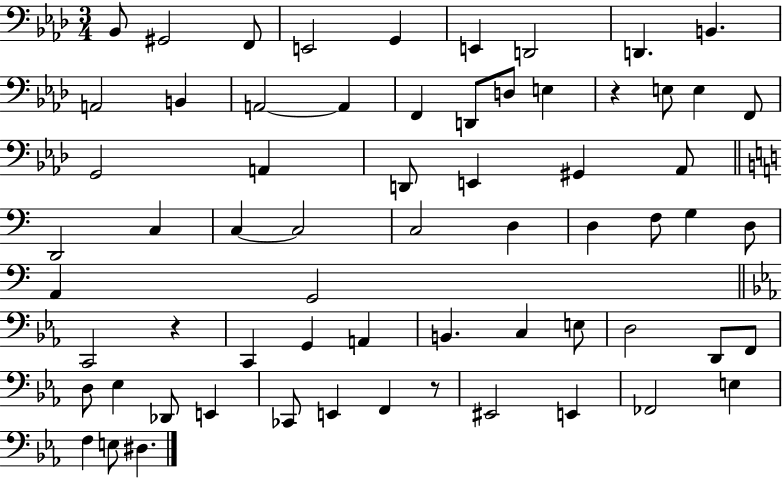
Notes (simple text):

Bb2/e G#2/h F2/e E2/h G2/q E2/q D2/h D2/q. B2/q. A2/h B2/q A2/h A2/q F2/q D2/e D3/e E3/q R/q E3/e E3/q F2/e G2/h A2/q D2/e E2/q G#2/q Ab2/e D2/h C3/q C3/q C3/h C3/h D3/q D3/q F3/e G3/q D3/e A2/q G2/h C2/h R/q C2/q G2/q A2/q B2/q. C3/q E3/e D3/h D2/e F2/e D3/e Eb3/q Db2/e E2/q Cb2/e E2/q F2/q R/e E#2/h E2/q Fb2/h E3/q F3/q E3/e D#3/q.